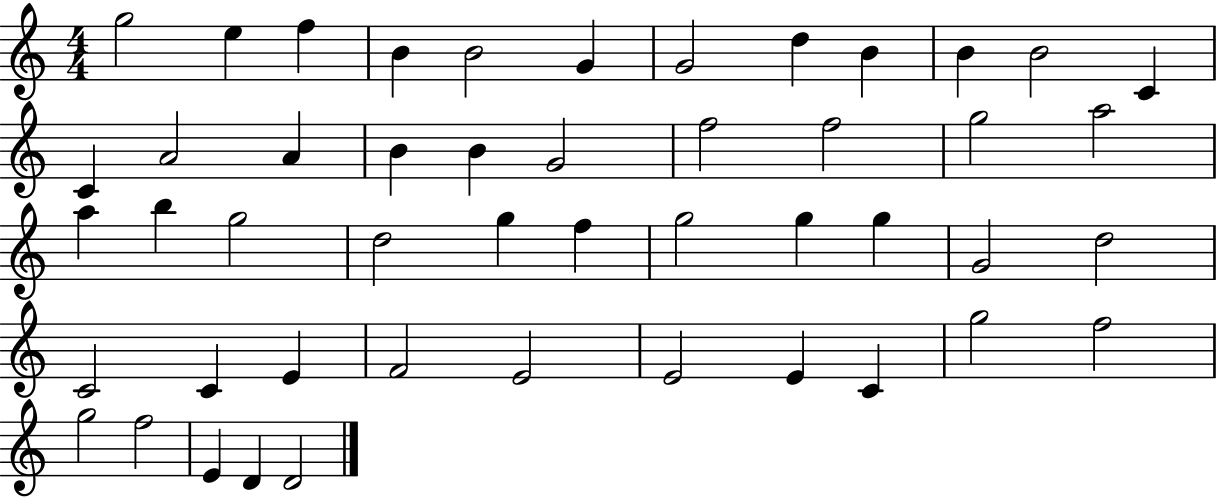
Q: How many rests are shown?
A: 0